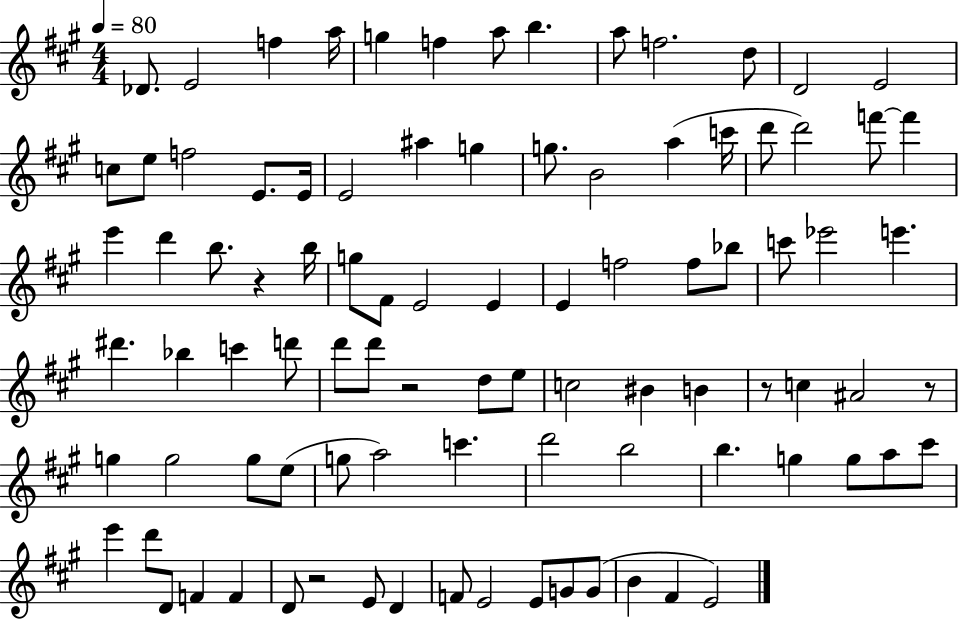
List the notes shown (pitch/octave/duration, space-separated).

Db4/e. E4/h F5/q A5/s G5/q F5/q A5/e B5/q. A5/e F5/h. D5/e D4/h E4/h C5/e E5/e F5/h E4/e. E4/s E4/h A#5/q G5/q G5/e. B4/h A5/q C6/s D6/e D6/h F6/e F6/q E6/q D6/q B5/e. R/q B5/s G5/e F#4/e E4/h E4/q E4/q F5/h F5/e Bb5/e C6/e Eb6/h E6/q. D#6/q. Bb5/q C6/q D6/e D6/e D6/e R/h D5/e E5/e C5/h B#4/q B4/q R/e C5/q A#4/h R/e G5/q G5/h G5/e E5/e G5/e A5/h C6/q. D6/h B5/h B5/q. G5/q G5/e A5/e C#6/e E6/q D6/e D4/e F4/q F4/q D4/e R/h E4/e D4/q F4/e E4/h E4/e G4/e G4/e B4/q F#4/q E4/h